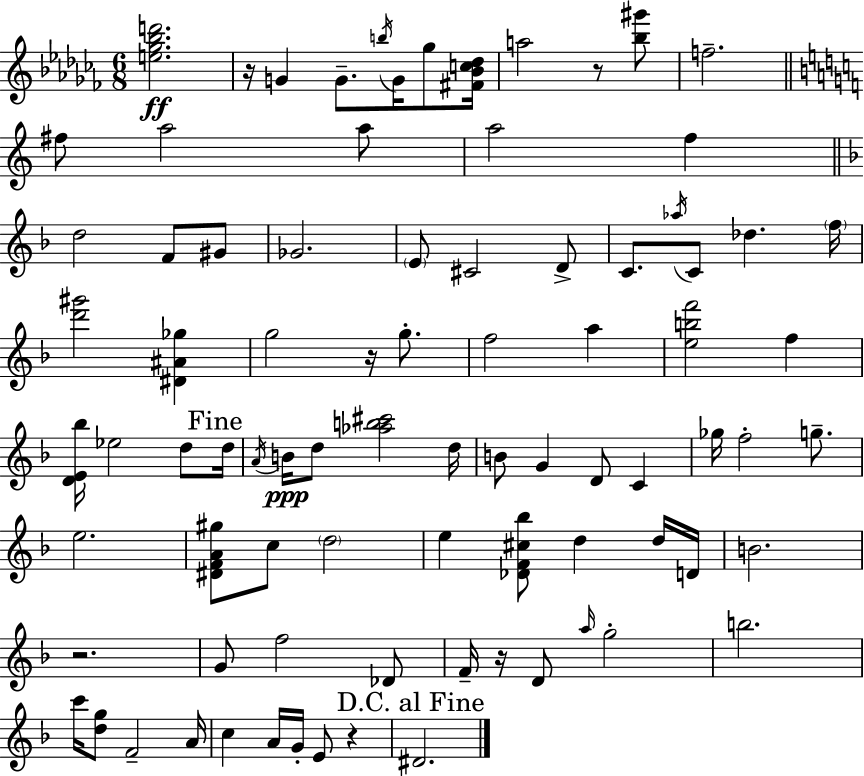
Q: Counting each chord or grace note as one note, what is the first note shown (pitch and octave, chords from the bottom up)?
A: [E5,Gb5,Bb5,D6]